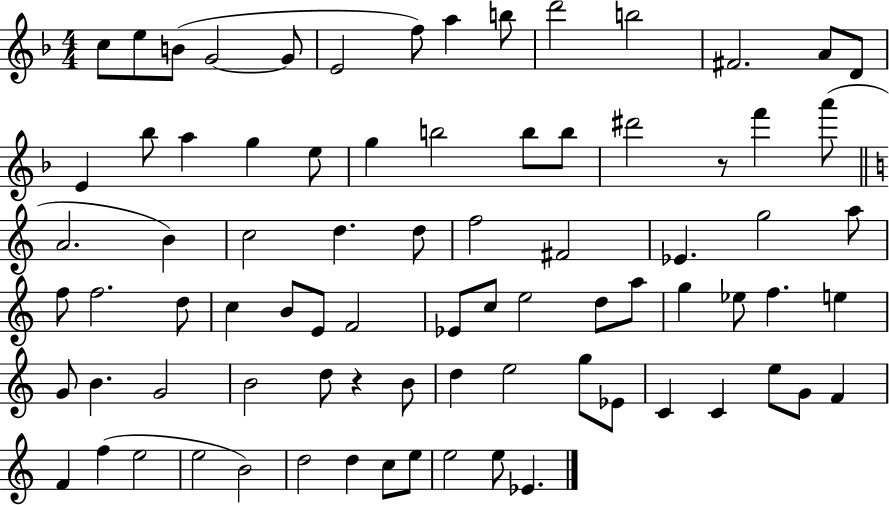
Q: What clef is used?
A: treble